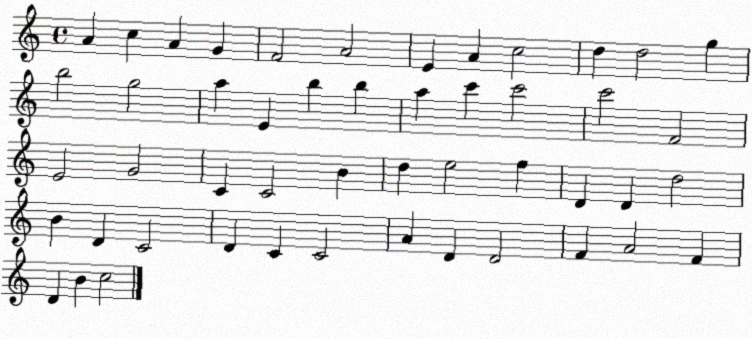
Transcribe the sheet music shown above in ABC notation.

X:1
T:
M:C
L:1/8
K:C
A2 c2 A2 G2 | F4 A4 | E2 A2 c4 | d2 d4 g2 |
b4 g4 | a2 E2 b2 b2 | a2 c'2 c'4 | c'4 F4 |
E4 G4 | C2 C4 B2 | d2 e4 f2 | D2 D2 d4 |
B2 D2 C4 | D2 C2 C4 | A2 D2 D4 | F2 A4 F2 |
D2 B2 c4 |]